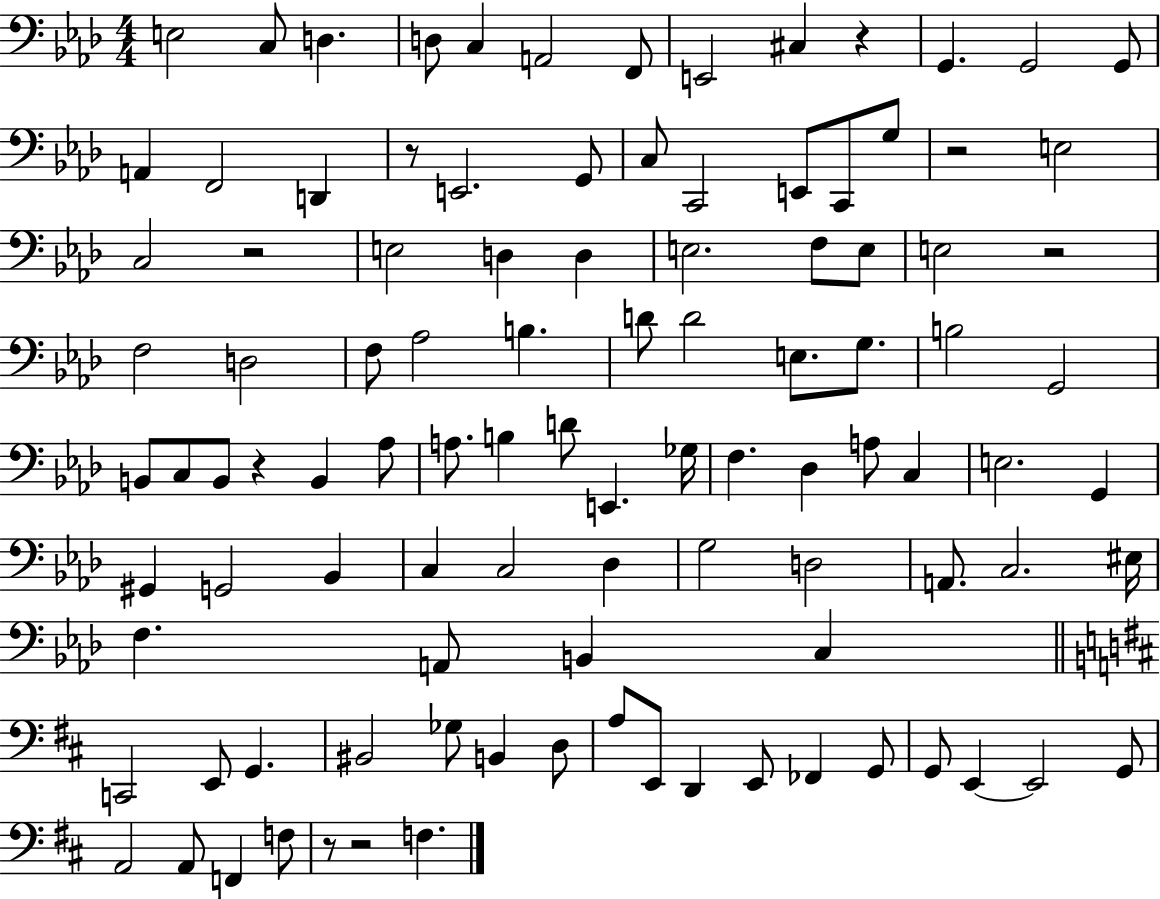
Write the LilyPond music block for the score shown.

{
  \clef bass
  \numericTimeSignature
  \time 4/4
  \key aes \major
  e2 c8 d4. | d8 c4 a,2 f,8 | e,2 cis4 r4 | g,4. g,2 g,8 | \break a,4 f,2 d,4 | r8 e,2. g,8 | c8 c,2 e,8 c,8 g8 | r2 e2 | \break c2 r2 | e2 d4 d4 | e2. f8 e8 | e2 r2 | \break f2 d2 | f8 aes2 b4. | d'8 d'2 e8. g8. | b2 g,2 | \break b,8 c8 b,8 r4 b,4 aes8 | a8. b4 d'8 e,4. ges16 | f4. des4 a8 c4 | e2. g,4 | \break gis,4 g,2 bes,4 | c4 c2 des4 | g2 d2 | a,8. c2. eis16 | \break f4. a,8 b,4 c4 | \bar "||" \break \key b \minor c,2 e,8 g,4. | bis,2 ges8 b,4 d8 | a8 e,8 d,4 e,8 fes,4 g,8 | g,8 e,4~ e,2 g,8 | \break a,2 a,8 f,4 f8 | r8 r2 f4. | \bar "|."
}